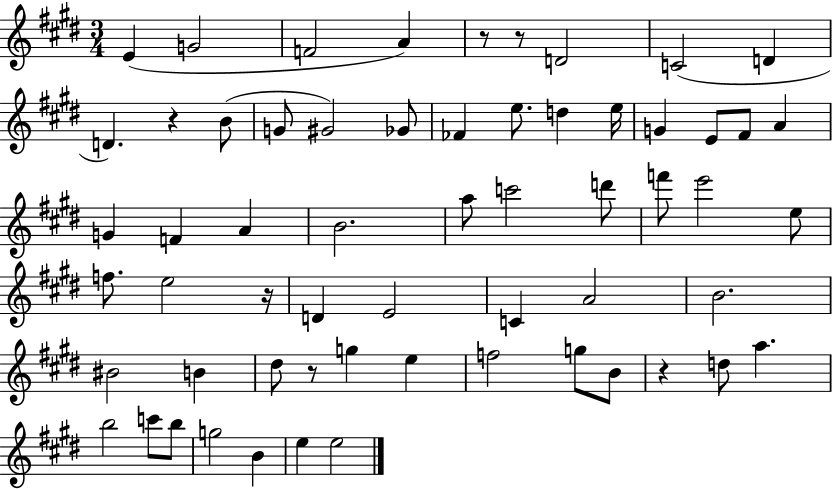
{
  \clef treble
  \numericTimeSignature
  \time 3/4
  \key e \major
  e'4( g'2 | f'2 a'4) | r8 r8 d'2 | c'2( d'4 | \break d'4.) r4 b'8( | g'8 gis'2) ges'8 | fes'4 e''8. d''4 e''16 | g'4 e'8 fis'8 a'4 | \break g'4 f'4 a'4 | b'2. | a''8 c'''2 d'''8 | f'''8 e'''2 e''8 | \break f''8. e''2 r16 | d'4 e'2 | c'4 a'2 | b'2. | \break bis'2 b'4 | dis''8 r8 g''4 e''4 | f''2 g''8 b'8 | r4 d''8 a''4. | \break b''2 c'''8 b''8 | g''2 b'4 | e''4 e''2 | \bar "|."
}